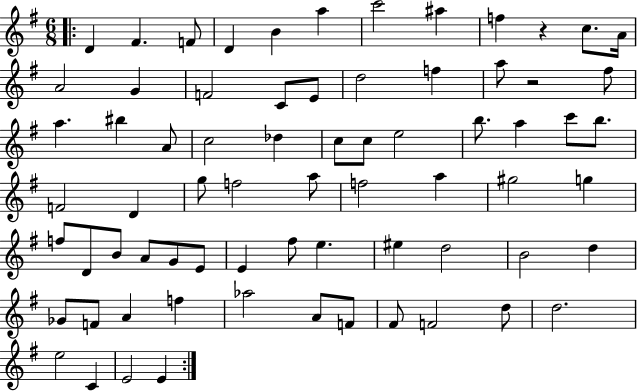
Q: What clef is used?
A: treble